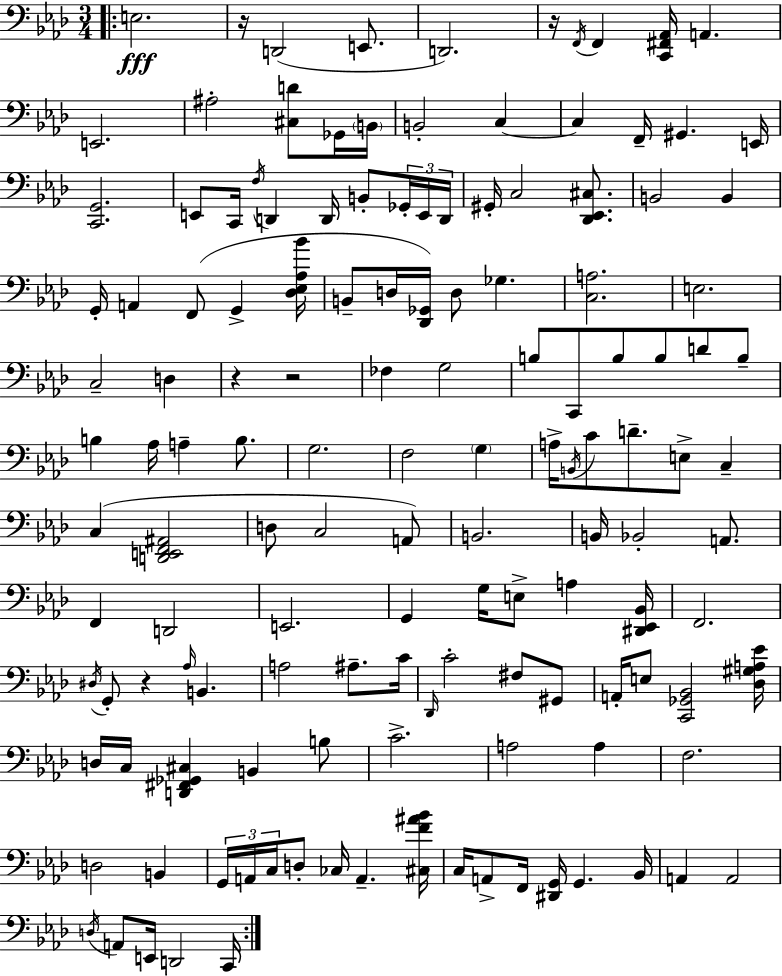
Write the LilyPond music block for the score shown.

{
  \clef bass
  \numericTimeSignature
  \time 3/4
  \key aes \major
  \repeat volta 2 { \bar ".|:" e2.\fff | r16 d,2( e,8. | d,2.) | r16 \acciaccatura { f,16 } f,4 <c, fis, aes,>16 a,4. | \break e,2. | ais2-. <cis d'>8 ges,16 \parenthesize b,16 | b,2-. c4~ | c4 f,16-- gis,4. e,16 | \break <c, g,>2. | e,8 c,16 \acciaccatura { f16 } d,4 d,16 b,8-. \tuplet 3/2 { ges,16-. e,16 d,16 } | gis,16-. c2 <des, ees, cis>8. | b,2 b,4 | \break g,16-. a,4 f,8( g,4-> <des ees aes bes'>16 | b,8-- d16 <des, ges,>16) d8 ges4. | <c a>2. | e2. | \break c2-- d4 | r4 r2 | fes4 g2 | b8 c,8 b8 b8 d'8 b8-- | \break b4 aes16 a4-- b8. | g2. | f2 \parenthesize g4 | a16-> \acciaccatura { b,16 } c'8 d'8.-- e8-> c4-- | \break c4( <d, e, f, ais,>2 | d8 c2 a,8) | b,2. | b,16 bes,2-. a,8. | \break f,4 d,2 | e,2. | g,4 g16 e8-> a4 <dis, ees, bes,>16 | f,2. | \break \acciaccatura { dis16 } g,8-. r4 \grace { aes16 } b,4. | a2 ais8.-- c'16 | \grace { des,16 } c'2-. fis8 gis,8 | a,16-. e8 <c, ges, bes,>2 <des gis a ees'>16 | \break d16 c16 <d, fis, ges, cis>4 b,4 b8 | c'2.-> | a2 a4 | f2. | \break d2 b,4 | \tuplet 3/2 { g,16 a,16 c16 } d8-. ces16 a,4.-- <cis f' ais' bes'>16 | c16 a,8-> f,16 <dis, g,>16 g,4. bes,16 | a,4 a,2 | \break \acciaccatura { d16 } a,8 e,16 d,2 c,16 | }
}